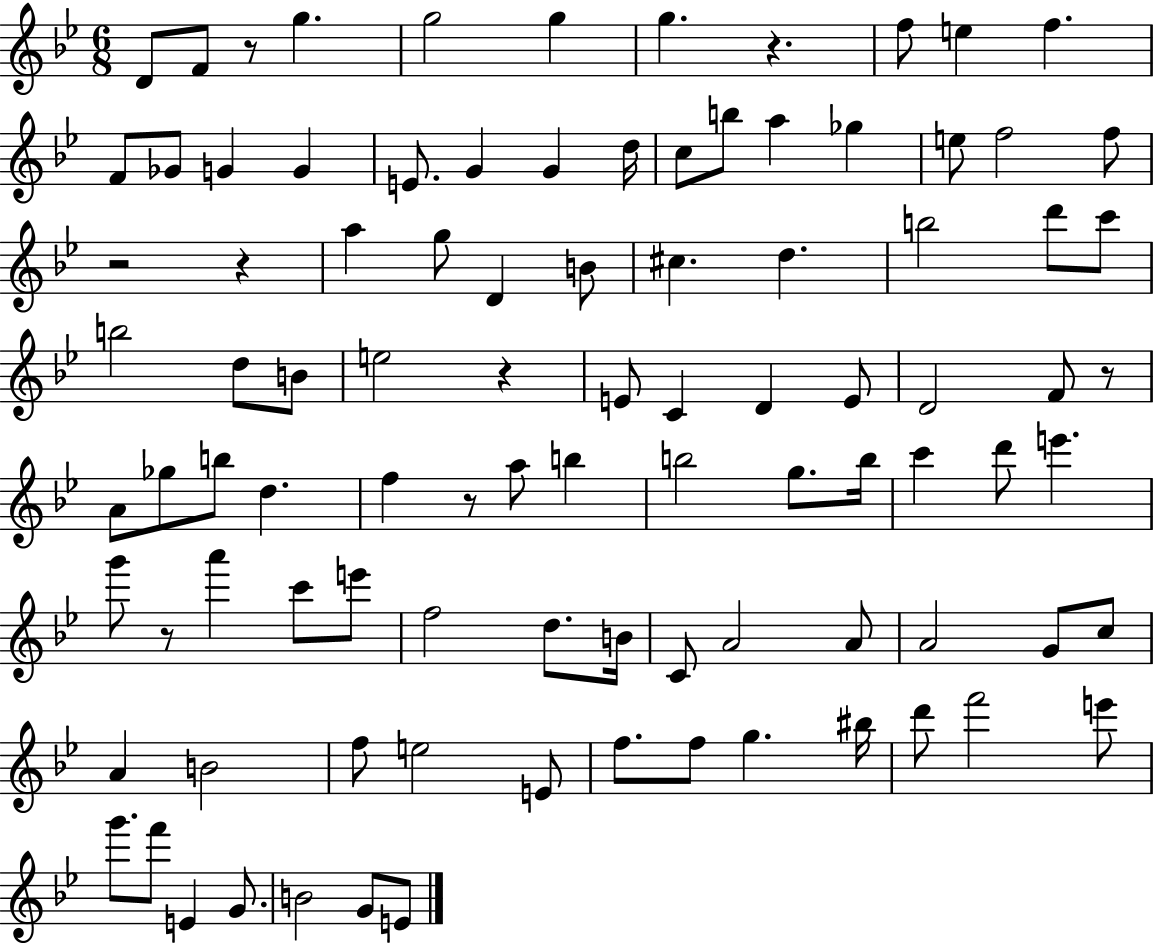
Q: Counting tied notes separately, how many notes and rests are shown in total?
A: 96